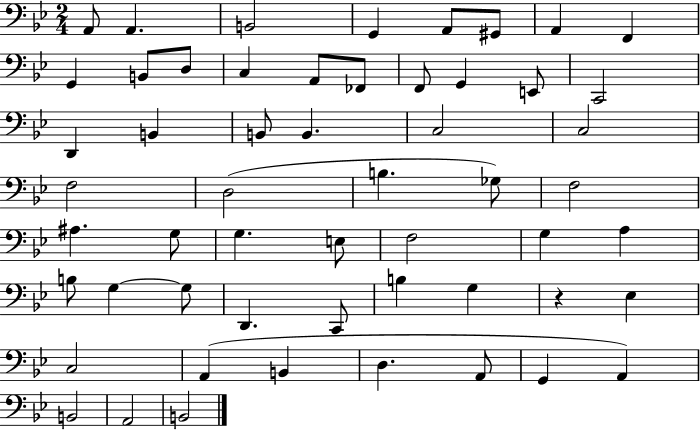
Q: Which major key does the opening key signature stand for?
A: Bb major